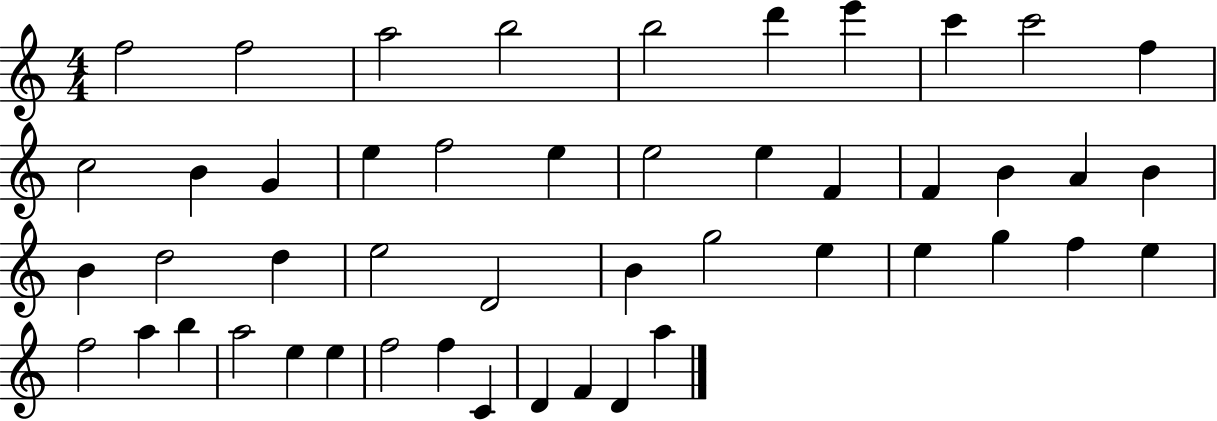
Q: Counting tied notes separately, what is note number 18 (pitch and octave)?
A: E5